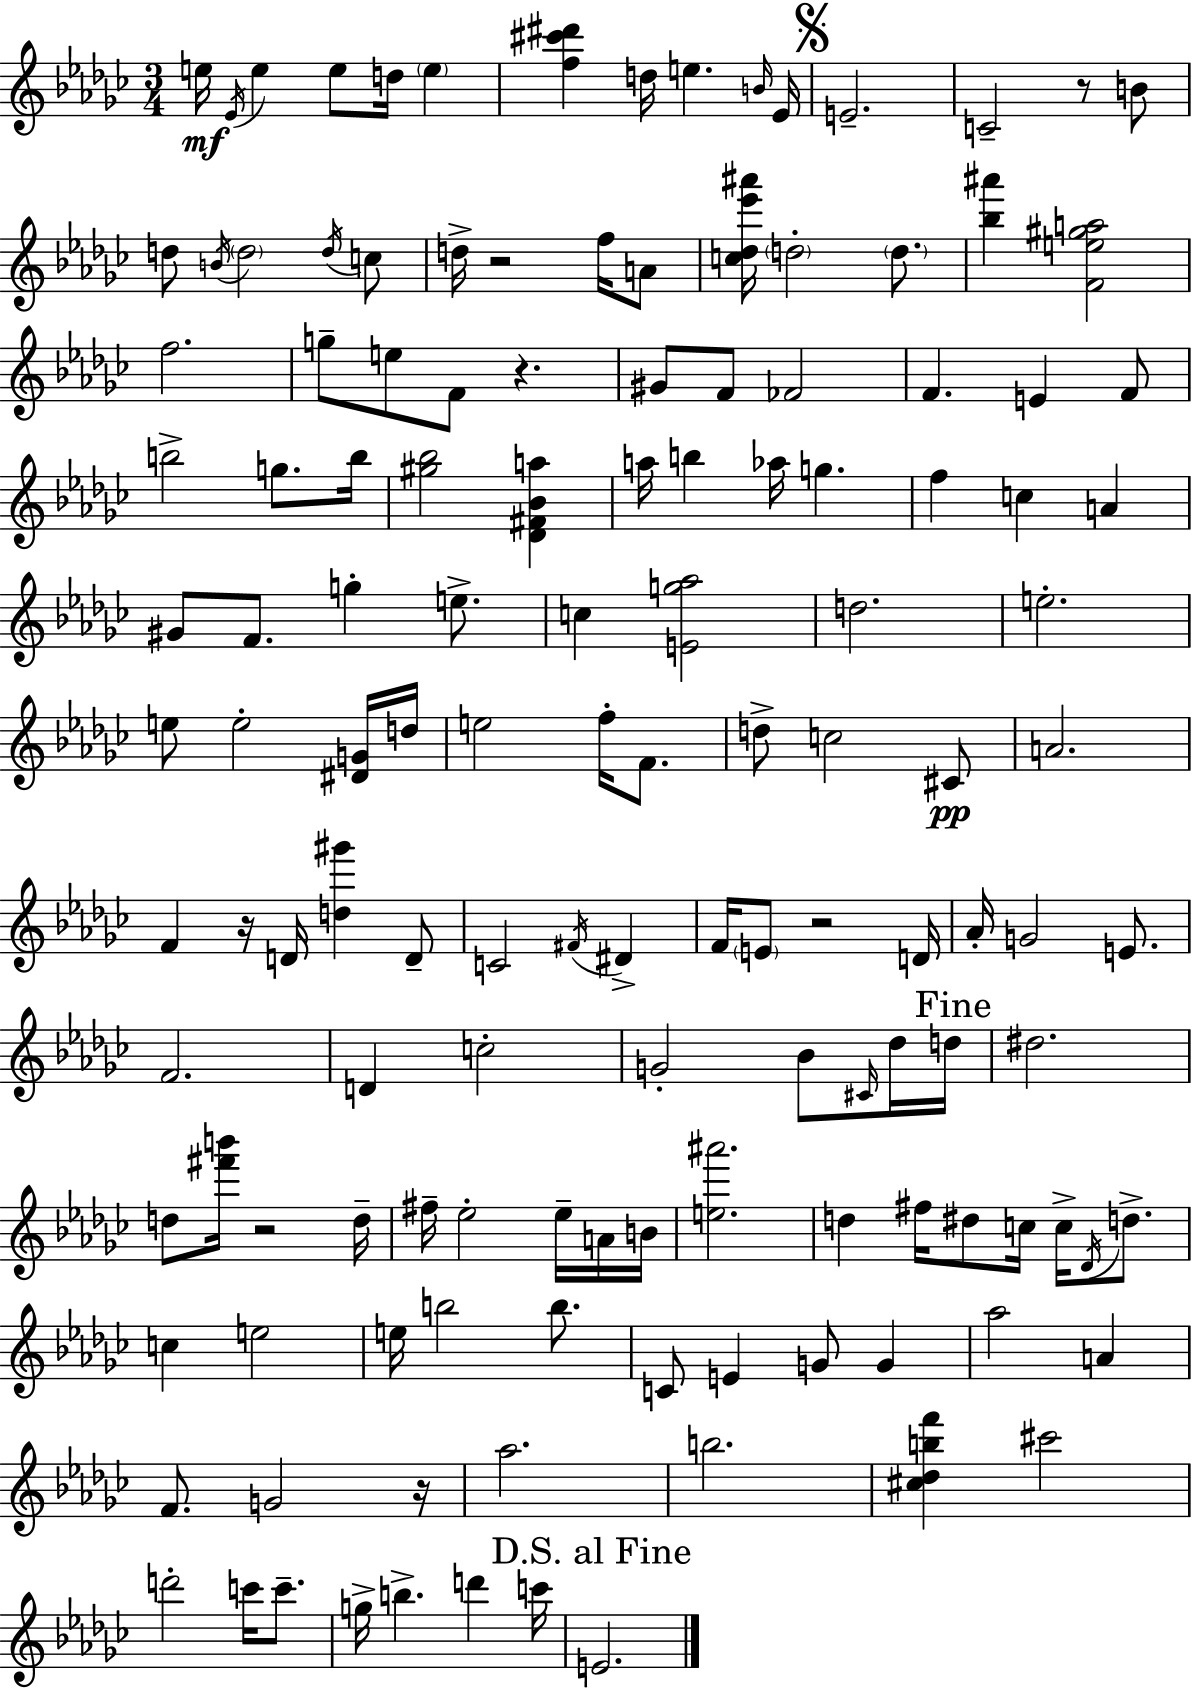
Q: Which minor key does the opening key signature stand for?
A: Eb minor